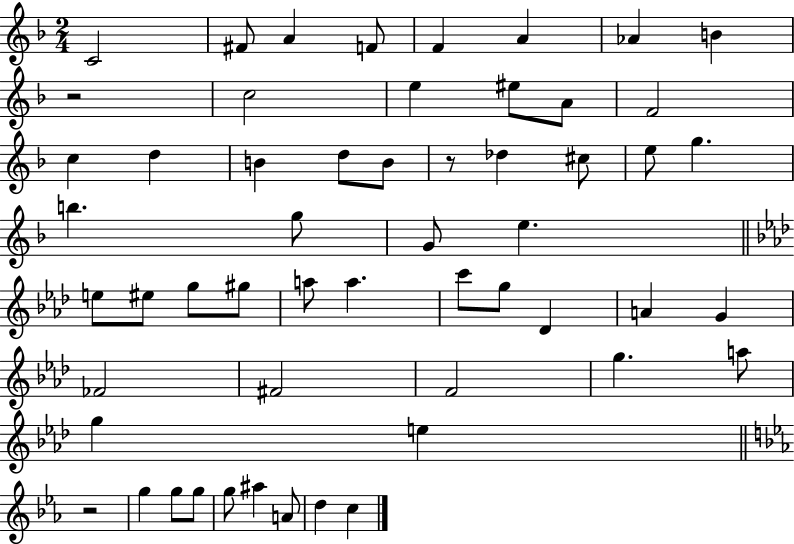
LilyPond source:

{
  \clef treble
  \numericTimeSignature
  \time 2/4
  \key f \major
  c'2 | fis'8 a'4 f'8 | f'4 a'4 | aes'4 b'4 | \break r2 | c''2 | e''4 eis''8 a'8 | f'2 | \break c''4 d''4 | b'4 d''8 b'8 | r8 des''4 cis''8 | e''8 g''4. | \break b''4. g''8 | g'8 e''4. | \bar "||" \break \key aes \major e''8 eis''8 g''8 gis''8 | a''8 a''4. | c'''8 g''8 des'4 | a'4 g'4 | \break fes'2 | fis'2 | f'2 | g''4. a''8 | \break g''4 e''4 | \bar "||" \break \key ees \major r2 | g''4 g''8 g''8 | g''8 ais''4 a'8 | d''4 c''4 | \break \bar "|."
}